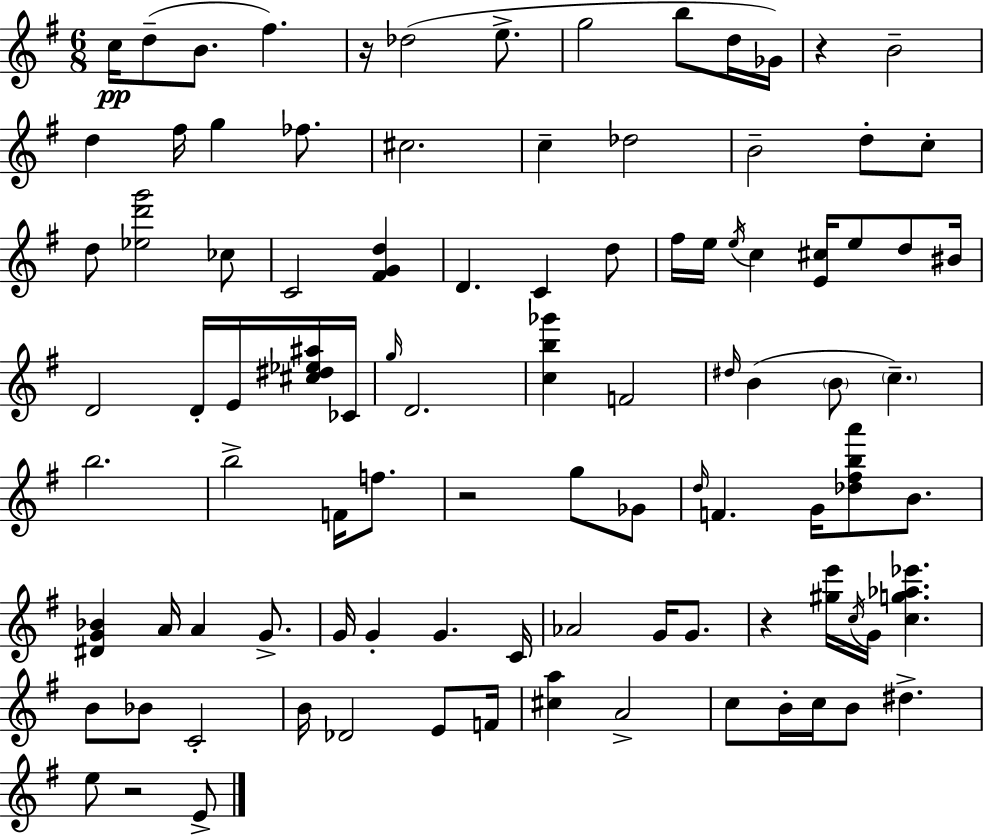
{
  \clef treble
  \numericTimeSignature
  \time 6/8
  \key e \minor
  c''16\pp d''8--( b'8. fis''4.) | r16 des''2( e''8.-> | g''2 b''8 d''16 ges'16) | r4 b'2-- | \break d''4 fis''16 g''4 fes''8. | cis''2. | c''4-- des''2 | b'2-- d''8-. c''8-. | \break d''8 <ees'' d''' g'''>2 ces''8 | c'2 <fis' g' d''>4 | d'4. c'4 d''8 | fis''16 e''16 \acciaccatura { e''16 } c''4 <e' cis''>16 e''8 d''8 bis'16 | \break d'2 d'16-. e'16 <cis'' dis'' ees'' ais''>16 ces'16 | \grace { g''16 } d'2. | <c'' b'' ges'''>4 f'2 | \grace { dis''16 } b'4( \parenthesize b'8 \parenthesize c''4.--) | \break b''2. | b''2-> f'16 f''8. | r2 g''8 ges'8 | \grace { d''16 } f'4. g'16 <des'' fis'' b'' a'''>8 b'8. | \break <dis' g' bes'>4 a'16 a'4 g'8.-> | g'16 g'4-. g'4. c'16 | aes'2 g'16 g'8. | r4 <gis'' e'''>16 \acciaccatura { c''16 } g'16 <c'' g'' aes'' ees'''>4. | \break b'8 bes'8 c'2-. | b'16 des'2 e'8 f'16 | <cis'' a''>4 a'2-> | c''8 b'16-. c''16 b'8 dis''4.-> | \break e''8 r2 e'8-> | \bar "|."
}